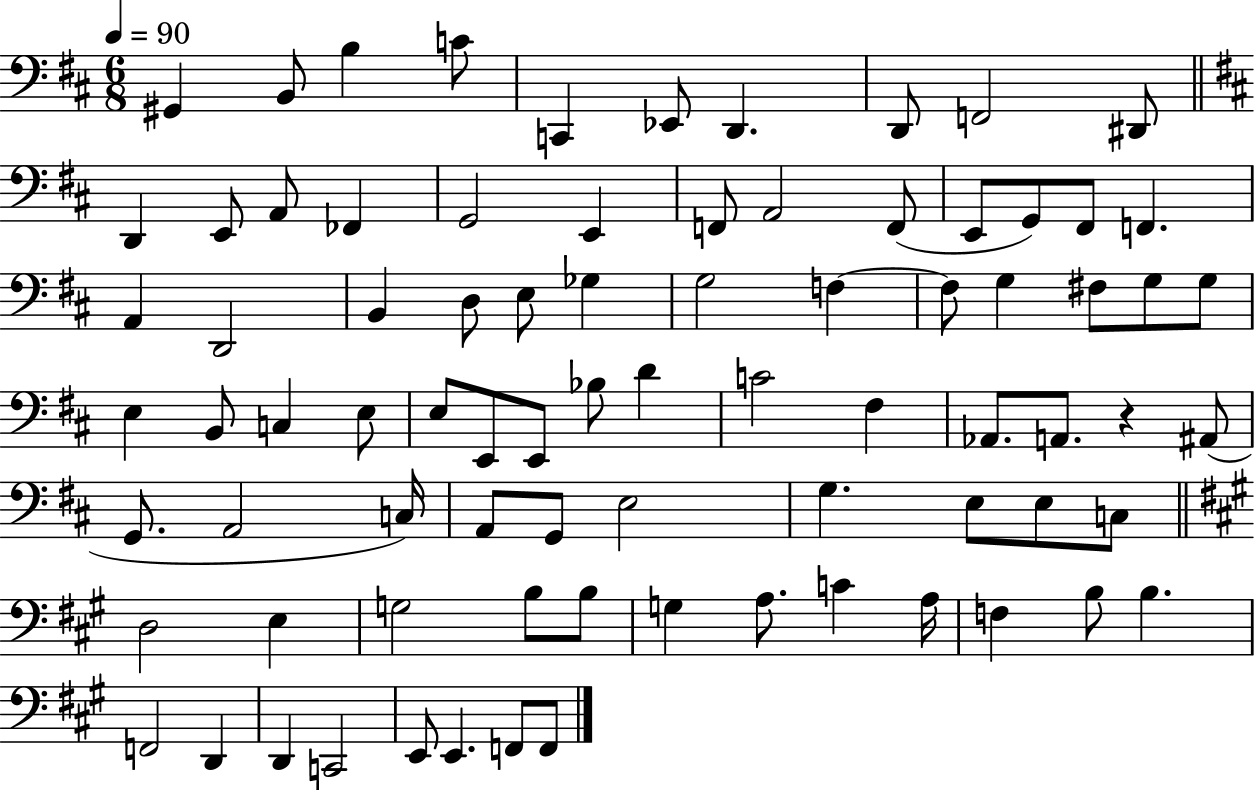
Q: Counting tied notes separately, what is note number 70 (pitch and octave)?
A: F3